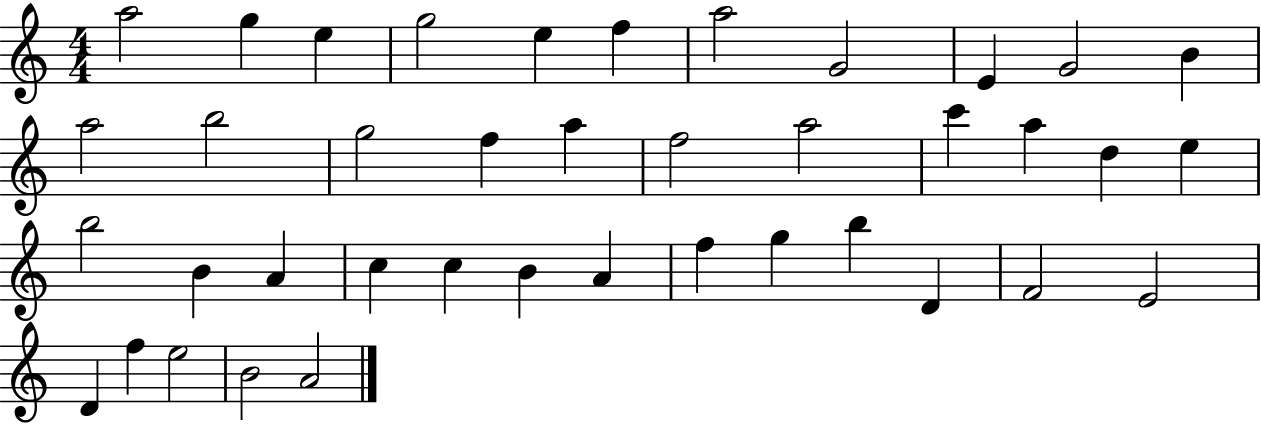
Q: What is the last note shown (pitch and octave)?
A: A4